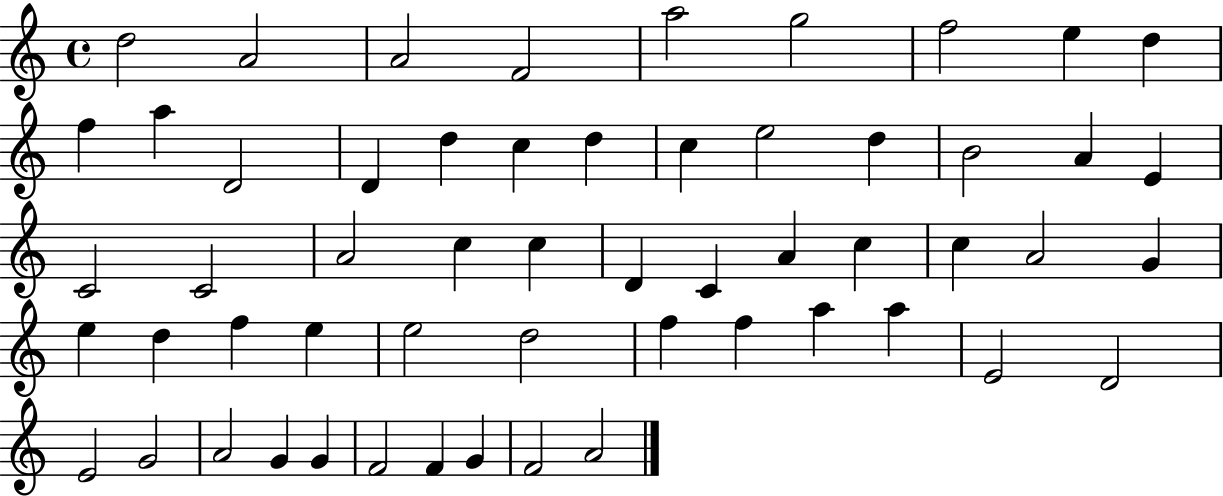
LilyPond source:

{
  \clef treble
  \time 4/4
  \defaultTimeSignature
  \key c \major
  d''2 a'2 | a'2 f'2 | a''2 g''2 | f''2 e''4 d''4 | \break f''4 a''4 d'2 | d'4 d''4 c''4 d''4 | c''4 e''2 d''4 | b'2 a'4 e'4 | \break c'2 c'2 | a'2 c''4 c''4 | d'4 c'4 a'4 c''4 | c''4 a'2 g'4 | \break e''4 d''4 f''4 e''4 | e''2 d''2 | f''4 f''4 a''4 a''4 | e'2 d'2 | \break e'2 g'2 | a'2 g'4 g'4 | f'2 f'4 g'4 | f'2 a'2 | \break \bar "|."
}